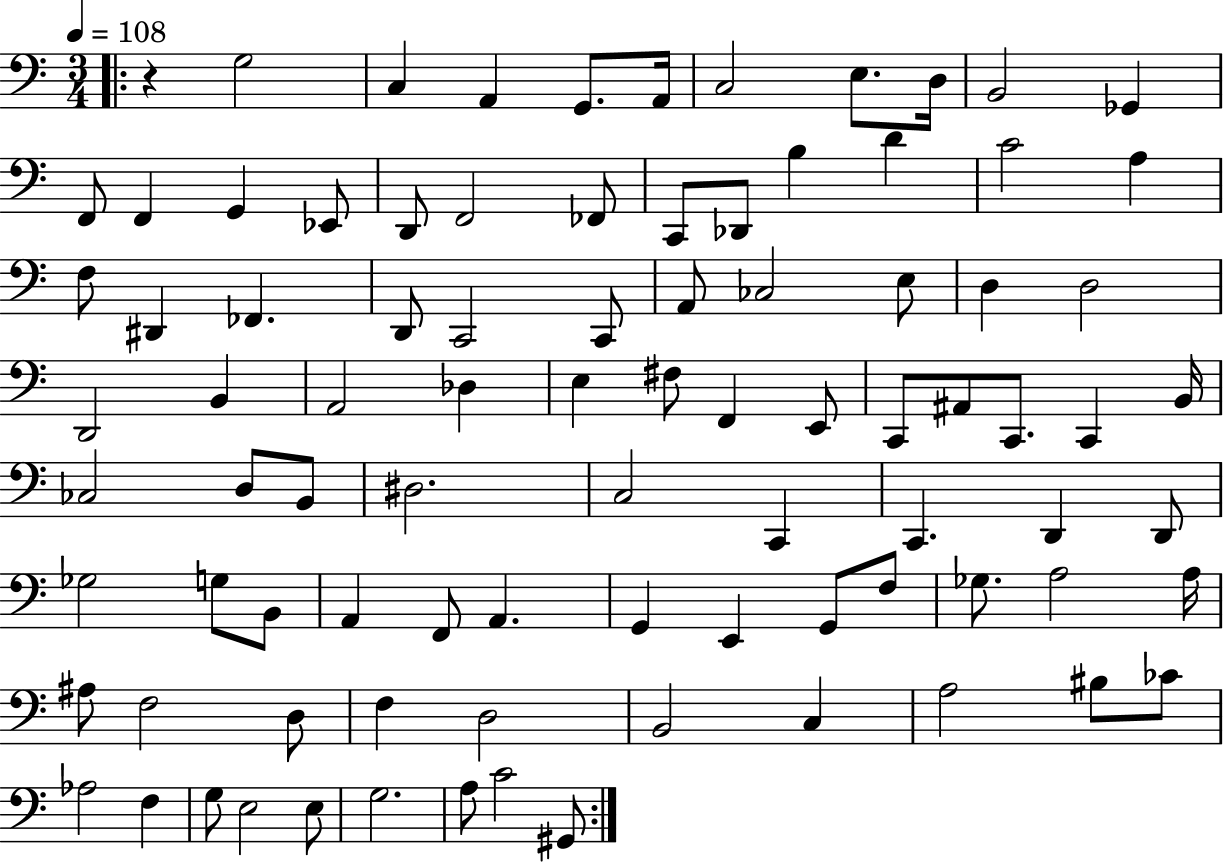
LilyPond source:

{
  \clef bass
  \numericTimeSignature
  \time 3/4
  \key c \major
  \tempo 4 = 108
  \repeat volta 2 { \bar ".|:" r4 g2 | c4 a,4 g,8. a,16 | c2 e8. d16 | b,2 ges,4 | \break f,8 f,4 g,4 ees,8 | d,8 f,2 fes,8 | c,8 des,8 b4 d'4 | c'2 a4 | \break f8 dis,4 fes,4. | d,8 c,2 c,8 | a,8 ces2 e8 | d4 d2 | \break d,2 b,4 | a,2 des4 | e4 fis8 f,4 e,8 | c,8 ais,8 c,8. c,4 b,16 | \break ces2 d8 b,8 | dis2. | c2 c,4 | c,4. d,4 d,8 | \break ges2 g8 b,8 | a,4 f,8 a,4. | g,4 e,4 g,8 f8 | ges8. a2 a16 | \break ais8 f2 d8 | f4 d2 | b,2 c4 | a2 bis8 ces'8 | \break aes2 f4 | g8 e2 e8 | g2. | a8 c'2 gis,8 | \break }
}